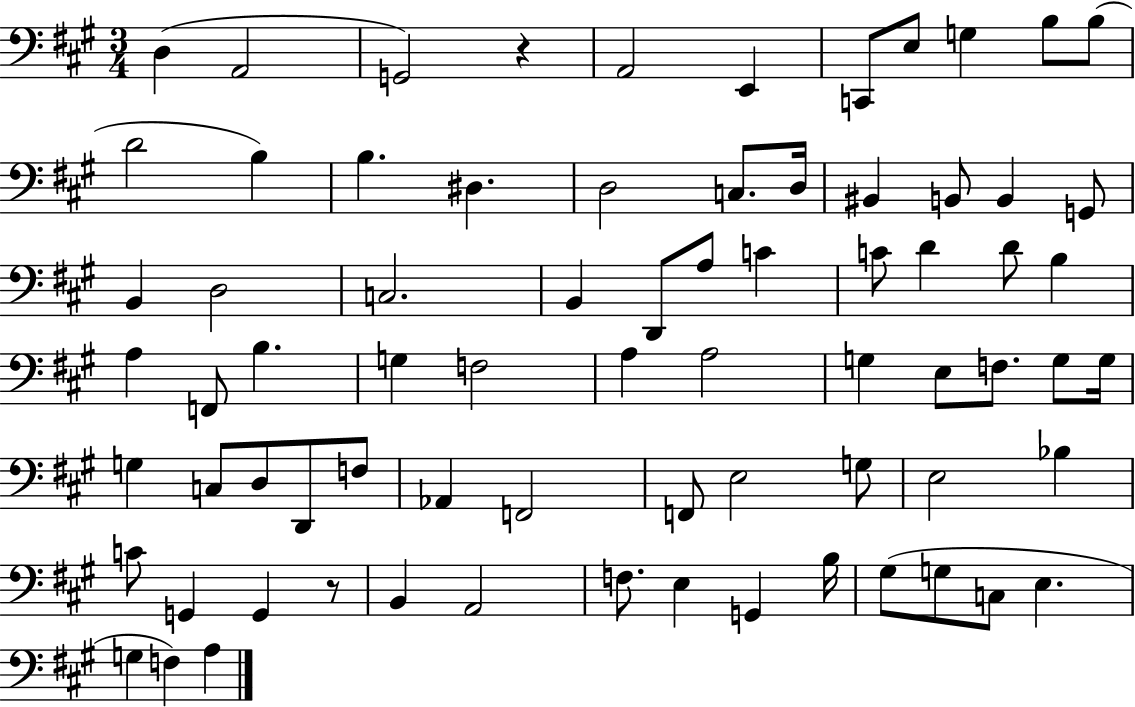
{
  \clef bass
  \numericTimeSignature
  \time 3/4
  \key a \major
  d4( a,2 | g,2) r4 | a,2 e,4 | c,8 e8 g4 b8 b8( | \break d'2 b4) | b4. dis4. | d2 c8. d16 | bis,4 b,8 b,4 g,8 | \break b,4 d2 | c2. | b,4 d,8 a8 c'4 | c'8 d'4 d'8 b4 | \break a4 f,8 b4. | g4 f2 | a4 a2 | g4 e8 f8. g8 g16 | \break g4 c8 d8 d,8 f8 | aes,4 f,2 | f,8 e2 g8 | e2 bes4 | \break c'8 g,4 g,4 r8 | b,4 a,2 | f8. e4 g,4 b16 | gis8( g8 c8 e4. | \break g4 f4) a4 | \bar "|."
}